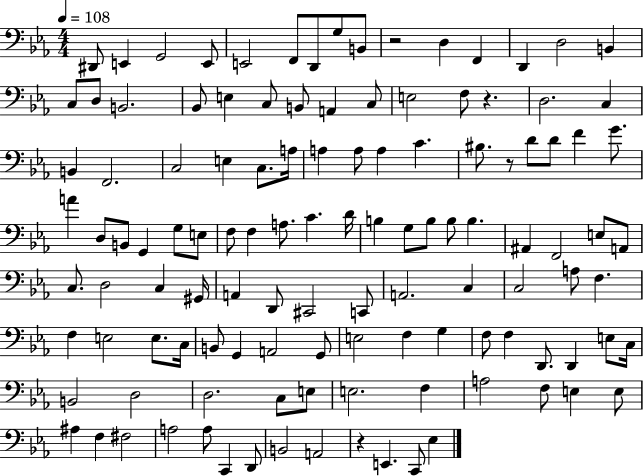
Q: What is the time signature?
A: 4/4